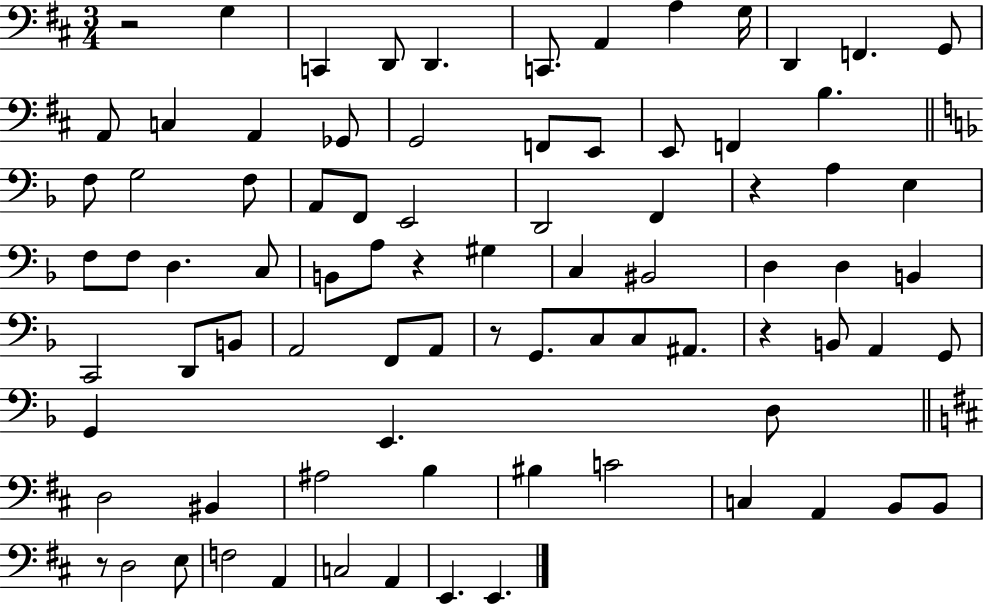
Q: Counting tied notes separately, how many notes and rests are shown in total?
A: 83